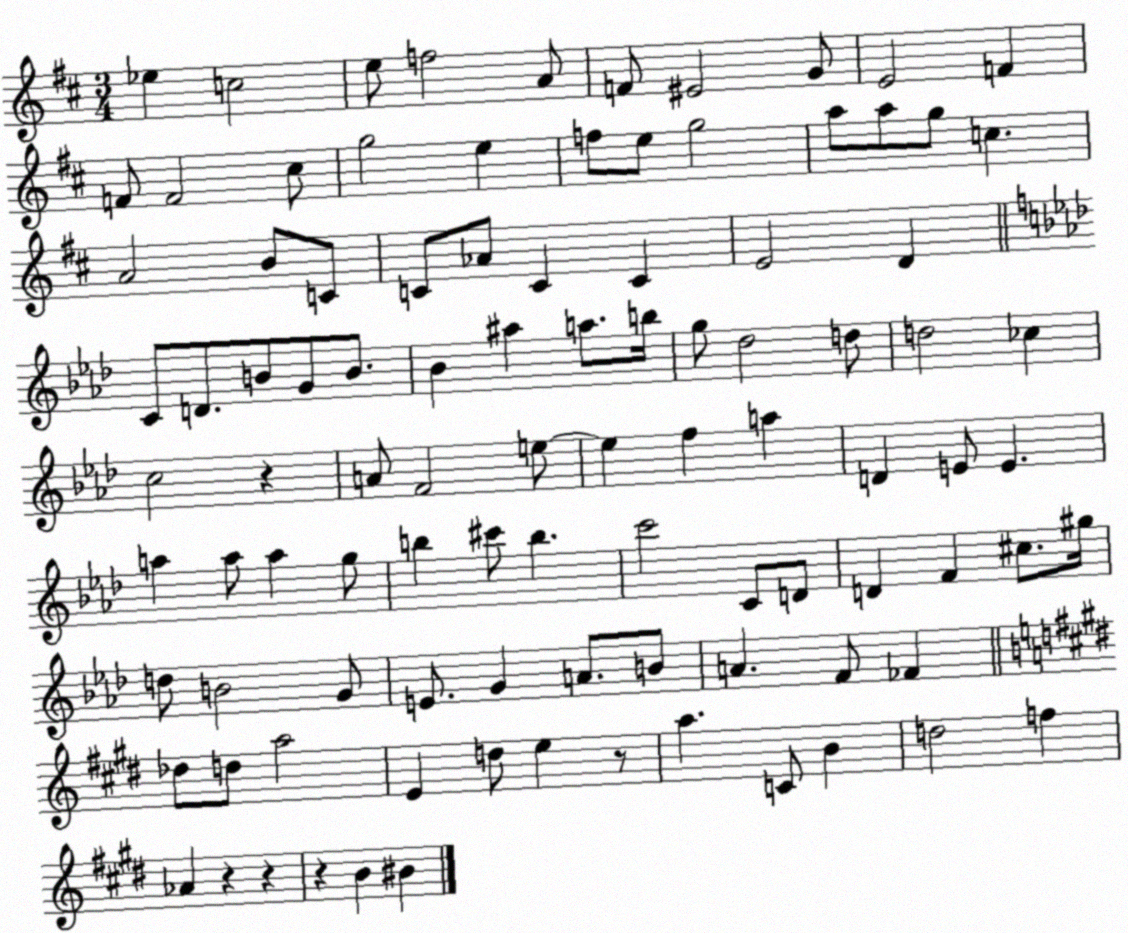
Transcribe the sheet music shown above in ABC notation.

X:1
T:
M:3/4
L:1/8
K:D
_e2 =c4 | e =f4 A | =F ^E4 G | E4 =F2 |
=F =F4 c | g4 e2 | =f e g4 | a a g =c3 |
A4 B =C | =C _A =C2 =C2 | E4 D2 ||
K:Ab
C =D3/2 =B G =B3/2 | B2 ^a2 =a3/2 =b/2 | g d4 =d | =d4 _c2 |
c4 z2 | =A F4 =e- | =e2 f2 =a2 | =D2 =E =E3 |
=a2 =a =a2 g | =b2 ^c' =b3 | c'4 C =D | =D2 F2 ^c3/2 ^g/2 |
=d =B4 G | =E3/2 G2 =A3/2 =B | =A3 F _F2 ||
K:E
_d =d a4 | E2 =d e2 z | a3 =C B2 | =d4 =f2 |
_A2 z2 z2 | z2 B2 ^B2 |]